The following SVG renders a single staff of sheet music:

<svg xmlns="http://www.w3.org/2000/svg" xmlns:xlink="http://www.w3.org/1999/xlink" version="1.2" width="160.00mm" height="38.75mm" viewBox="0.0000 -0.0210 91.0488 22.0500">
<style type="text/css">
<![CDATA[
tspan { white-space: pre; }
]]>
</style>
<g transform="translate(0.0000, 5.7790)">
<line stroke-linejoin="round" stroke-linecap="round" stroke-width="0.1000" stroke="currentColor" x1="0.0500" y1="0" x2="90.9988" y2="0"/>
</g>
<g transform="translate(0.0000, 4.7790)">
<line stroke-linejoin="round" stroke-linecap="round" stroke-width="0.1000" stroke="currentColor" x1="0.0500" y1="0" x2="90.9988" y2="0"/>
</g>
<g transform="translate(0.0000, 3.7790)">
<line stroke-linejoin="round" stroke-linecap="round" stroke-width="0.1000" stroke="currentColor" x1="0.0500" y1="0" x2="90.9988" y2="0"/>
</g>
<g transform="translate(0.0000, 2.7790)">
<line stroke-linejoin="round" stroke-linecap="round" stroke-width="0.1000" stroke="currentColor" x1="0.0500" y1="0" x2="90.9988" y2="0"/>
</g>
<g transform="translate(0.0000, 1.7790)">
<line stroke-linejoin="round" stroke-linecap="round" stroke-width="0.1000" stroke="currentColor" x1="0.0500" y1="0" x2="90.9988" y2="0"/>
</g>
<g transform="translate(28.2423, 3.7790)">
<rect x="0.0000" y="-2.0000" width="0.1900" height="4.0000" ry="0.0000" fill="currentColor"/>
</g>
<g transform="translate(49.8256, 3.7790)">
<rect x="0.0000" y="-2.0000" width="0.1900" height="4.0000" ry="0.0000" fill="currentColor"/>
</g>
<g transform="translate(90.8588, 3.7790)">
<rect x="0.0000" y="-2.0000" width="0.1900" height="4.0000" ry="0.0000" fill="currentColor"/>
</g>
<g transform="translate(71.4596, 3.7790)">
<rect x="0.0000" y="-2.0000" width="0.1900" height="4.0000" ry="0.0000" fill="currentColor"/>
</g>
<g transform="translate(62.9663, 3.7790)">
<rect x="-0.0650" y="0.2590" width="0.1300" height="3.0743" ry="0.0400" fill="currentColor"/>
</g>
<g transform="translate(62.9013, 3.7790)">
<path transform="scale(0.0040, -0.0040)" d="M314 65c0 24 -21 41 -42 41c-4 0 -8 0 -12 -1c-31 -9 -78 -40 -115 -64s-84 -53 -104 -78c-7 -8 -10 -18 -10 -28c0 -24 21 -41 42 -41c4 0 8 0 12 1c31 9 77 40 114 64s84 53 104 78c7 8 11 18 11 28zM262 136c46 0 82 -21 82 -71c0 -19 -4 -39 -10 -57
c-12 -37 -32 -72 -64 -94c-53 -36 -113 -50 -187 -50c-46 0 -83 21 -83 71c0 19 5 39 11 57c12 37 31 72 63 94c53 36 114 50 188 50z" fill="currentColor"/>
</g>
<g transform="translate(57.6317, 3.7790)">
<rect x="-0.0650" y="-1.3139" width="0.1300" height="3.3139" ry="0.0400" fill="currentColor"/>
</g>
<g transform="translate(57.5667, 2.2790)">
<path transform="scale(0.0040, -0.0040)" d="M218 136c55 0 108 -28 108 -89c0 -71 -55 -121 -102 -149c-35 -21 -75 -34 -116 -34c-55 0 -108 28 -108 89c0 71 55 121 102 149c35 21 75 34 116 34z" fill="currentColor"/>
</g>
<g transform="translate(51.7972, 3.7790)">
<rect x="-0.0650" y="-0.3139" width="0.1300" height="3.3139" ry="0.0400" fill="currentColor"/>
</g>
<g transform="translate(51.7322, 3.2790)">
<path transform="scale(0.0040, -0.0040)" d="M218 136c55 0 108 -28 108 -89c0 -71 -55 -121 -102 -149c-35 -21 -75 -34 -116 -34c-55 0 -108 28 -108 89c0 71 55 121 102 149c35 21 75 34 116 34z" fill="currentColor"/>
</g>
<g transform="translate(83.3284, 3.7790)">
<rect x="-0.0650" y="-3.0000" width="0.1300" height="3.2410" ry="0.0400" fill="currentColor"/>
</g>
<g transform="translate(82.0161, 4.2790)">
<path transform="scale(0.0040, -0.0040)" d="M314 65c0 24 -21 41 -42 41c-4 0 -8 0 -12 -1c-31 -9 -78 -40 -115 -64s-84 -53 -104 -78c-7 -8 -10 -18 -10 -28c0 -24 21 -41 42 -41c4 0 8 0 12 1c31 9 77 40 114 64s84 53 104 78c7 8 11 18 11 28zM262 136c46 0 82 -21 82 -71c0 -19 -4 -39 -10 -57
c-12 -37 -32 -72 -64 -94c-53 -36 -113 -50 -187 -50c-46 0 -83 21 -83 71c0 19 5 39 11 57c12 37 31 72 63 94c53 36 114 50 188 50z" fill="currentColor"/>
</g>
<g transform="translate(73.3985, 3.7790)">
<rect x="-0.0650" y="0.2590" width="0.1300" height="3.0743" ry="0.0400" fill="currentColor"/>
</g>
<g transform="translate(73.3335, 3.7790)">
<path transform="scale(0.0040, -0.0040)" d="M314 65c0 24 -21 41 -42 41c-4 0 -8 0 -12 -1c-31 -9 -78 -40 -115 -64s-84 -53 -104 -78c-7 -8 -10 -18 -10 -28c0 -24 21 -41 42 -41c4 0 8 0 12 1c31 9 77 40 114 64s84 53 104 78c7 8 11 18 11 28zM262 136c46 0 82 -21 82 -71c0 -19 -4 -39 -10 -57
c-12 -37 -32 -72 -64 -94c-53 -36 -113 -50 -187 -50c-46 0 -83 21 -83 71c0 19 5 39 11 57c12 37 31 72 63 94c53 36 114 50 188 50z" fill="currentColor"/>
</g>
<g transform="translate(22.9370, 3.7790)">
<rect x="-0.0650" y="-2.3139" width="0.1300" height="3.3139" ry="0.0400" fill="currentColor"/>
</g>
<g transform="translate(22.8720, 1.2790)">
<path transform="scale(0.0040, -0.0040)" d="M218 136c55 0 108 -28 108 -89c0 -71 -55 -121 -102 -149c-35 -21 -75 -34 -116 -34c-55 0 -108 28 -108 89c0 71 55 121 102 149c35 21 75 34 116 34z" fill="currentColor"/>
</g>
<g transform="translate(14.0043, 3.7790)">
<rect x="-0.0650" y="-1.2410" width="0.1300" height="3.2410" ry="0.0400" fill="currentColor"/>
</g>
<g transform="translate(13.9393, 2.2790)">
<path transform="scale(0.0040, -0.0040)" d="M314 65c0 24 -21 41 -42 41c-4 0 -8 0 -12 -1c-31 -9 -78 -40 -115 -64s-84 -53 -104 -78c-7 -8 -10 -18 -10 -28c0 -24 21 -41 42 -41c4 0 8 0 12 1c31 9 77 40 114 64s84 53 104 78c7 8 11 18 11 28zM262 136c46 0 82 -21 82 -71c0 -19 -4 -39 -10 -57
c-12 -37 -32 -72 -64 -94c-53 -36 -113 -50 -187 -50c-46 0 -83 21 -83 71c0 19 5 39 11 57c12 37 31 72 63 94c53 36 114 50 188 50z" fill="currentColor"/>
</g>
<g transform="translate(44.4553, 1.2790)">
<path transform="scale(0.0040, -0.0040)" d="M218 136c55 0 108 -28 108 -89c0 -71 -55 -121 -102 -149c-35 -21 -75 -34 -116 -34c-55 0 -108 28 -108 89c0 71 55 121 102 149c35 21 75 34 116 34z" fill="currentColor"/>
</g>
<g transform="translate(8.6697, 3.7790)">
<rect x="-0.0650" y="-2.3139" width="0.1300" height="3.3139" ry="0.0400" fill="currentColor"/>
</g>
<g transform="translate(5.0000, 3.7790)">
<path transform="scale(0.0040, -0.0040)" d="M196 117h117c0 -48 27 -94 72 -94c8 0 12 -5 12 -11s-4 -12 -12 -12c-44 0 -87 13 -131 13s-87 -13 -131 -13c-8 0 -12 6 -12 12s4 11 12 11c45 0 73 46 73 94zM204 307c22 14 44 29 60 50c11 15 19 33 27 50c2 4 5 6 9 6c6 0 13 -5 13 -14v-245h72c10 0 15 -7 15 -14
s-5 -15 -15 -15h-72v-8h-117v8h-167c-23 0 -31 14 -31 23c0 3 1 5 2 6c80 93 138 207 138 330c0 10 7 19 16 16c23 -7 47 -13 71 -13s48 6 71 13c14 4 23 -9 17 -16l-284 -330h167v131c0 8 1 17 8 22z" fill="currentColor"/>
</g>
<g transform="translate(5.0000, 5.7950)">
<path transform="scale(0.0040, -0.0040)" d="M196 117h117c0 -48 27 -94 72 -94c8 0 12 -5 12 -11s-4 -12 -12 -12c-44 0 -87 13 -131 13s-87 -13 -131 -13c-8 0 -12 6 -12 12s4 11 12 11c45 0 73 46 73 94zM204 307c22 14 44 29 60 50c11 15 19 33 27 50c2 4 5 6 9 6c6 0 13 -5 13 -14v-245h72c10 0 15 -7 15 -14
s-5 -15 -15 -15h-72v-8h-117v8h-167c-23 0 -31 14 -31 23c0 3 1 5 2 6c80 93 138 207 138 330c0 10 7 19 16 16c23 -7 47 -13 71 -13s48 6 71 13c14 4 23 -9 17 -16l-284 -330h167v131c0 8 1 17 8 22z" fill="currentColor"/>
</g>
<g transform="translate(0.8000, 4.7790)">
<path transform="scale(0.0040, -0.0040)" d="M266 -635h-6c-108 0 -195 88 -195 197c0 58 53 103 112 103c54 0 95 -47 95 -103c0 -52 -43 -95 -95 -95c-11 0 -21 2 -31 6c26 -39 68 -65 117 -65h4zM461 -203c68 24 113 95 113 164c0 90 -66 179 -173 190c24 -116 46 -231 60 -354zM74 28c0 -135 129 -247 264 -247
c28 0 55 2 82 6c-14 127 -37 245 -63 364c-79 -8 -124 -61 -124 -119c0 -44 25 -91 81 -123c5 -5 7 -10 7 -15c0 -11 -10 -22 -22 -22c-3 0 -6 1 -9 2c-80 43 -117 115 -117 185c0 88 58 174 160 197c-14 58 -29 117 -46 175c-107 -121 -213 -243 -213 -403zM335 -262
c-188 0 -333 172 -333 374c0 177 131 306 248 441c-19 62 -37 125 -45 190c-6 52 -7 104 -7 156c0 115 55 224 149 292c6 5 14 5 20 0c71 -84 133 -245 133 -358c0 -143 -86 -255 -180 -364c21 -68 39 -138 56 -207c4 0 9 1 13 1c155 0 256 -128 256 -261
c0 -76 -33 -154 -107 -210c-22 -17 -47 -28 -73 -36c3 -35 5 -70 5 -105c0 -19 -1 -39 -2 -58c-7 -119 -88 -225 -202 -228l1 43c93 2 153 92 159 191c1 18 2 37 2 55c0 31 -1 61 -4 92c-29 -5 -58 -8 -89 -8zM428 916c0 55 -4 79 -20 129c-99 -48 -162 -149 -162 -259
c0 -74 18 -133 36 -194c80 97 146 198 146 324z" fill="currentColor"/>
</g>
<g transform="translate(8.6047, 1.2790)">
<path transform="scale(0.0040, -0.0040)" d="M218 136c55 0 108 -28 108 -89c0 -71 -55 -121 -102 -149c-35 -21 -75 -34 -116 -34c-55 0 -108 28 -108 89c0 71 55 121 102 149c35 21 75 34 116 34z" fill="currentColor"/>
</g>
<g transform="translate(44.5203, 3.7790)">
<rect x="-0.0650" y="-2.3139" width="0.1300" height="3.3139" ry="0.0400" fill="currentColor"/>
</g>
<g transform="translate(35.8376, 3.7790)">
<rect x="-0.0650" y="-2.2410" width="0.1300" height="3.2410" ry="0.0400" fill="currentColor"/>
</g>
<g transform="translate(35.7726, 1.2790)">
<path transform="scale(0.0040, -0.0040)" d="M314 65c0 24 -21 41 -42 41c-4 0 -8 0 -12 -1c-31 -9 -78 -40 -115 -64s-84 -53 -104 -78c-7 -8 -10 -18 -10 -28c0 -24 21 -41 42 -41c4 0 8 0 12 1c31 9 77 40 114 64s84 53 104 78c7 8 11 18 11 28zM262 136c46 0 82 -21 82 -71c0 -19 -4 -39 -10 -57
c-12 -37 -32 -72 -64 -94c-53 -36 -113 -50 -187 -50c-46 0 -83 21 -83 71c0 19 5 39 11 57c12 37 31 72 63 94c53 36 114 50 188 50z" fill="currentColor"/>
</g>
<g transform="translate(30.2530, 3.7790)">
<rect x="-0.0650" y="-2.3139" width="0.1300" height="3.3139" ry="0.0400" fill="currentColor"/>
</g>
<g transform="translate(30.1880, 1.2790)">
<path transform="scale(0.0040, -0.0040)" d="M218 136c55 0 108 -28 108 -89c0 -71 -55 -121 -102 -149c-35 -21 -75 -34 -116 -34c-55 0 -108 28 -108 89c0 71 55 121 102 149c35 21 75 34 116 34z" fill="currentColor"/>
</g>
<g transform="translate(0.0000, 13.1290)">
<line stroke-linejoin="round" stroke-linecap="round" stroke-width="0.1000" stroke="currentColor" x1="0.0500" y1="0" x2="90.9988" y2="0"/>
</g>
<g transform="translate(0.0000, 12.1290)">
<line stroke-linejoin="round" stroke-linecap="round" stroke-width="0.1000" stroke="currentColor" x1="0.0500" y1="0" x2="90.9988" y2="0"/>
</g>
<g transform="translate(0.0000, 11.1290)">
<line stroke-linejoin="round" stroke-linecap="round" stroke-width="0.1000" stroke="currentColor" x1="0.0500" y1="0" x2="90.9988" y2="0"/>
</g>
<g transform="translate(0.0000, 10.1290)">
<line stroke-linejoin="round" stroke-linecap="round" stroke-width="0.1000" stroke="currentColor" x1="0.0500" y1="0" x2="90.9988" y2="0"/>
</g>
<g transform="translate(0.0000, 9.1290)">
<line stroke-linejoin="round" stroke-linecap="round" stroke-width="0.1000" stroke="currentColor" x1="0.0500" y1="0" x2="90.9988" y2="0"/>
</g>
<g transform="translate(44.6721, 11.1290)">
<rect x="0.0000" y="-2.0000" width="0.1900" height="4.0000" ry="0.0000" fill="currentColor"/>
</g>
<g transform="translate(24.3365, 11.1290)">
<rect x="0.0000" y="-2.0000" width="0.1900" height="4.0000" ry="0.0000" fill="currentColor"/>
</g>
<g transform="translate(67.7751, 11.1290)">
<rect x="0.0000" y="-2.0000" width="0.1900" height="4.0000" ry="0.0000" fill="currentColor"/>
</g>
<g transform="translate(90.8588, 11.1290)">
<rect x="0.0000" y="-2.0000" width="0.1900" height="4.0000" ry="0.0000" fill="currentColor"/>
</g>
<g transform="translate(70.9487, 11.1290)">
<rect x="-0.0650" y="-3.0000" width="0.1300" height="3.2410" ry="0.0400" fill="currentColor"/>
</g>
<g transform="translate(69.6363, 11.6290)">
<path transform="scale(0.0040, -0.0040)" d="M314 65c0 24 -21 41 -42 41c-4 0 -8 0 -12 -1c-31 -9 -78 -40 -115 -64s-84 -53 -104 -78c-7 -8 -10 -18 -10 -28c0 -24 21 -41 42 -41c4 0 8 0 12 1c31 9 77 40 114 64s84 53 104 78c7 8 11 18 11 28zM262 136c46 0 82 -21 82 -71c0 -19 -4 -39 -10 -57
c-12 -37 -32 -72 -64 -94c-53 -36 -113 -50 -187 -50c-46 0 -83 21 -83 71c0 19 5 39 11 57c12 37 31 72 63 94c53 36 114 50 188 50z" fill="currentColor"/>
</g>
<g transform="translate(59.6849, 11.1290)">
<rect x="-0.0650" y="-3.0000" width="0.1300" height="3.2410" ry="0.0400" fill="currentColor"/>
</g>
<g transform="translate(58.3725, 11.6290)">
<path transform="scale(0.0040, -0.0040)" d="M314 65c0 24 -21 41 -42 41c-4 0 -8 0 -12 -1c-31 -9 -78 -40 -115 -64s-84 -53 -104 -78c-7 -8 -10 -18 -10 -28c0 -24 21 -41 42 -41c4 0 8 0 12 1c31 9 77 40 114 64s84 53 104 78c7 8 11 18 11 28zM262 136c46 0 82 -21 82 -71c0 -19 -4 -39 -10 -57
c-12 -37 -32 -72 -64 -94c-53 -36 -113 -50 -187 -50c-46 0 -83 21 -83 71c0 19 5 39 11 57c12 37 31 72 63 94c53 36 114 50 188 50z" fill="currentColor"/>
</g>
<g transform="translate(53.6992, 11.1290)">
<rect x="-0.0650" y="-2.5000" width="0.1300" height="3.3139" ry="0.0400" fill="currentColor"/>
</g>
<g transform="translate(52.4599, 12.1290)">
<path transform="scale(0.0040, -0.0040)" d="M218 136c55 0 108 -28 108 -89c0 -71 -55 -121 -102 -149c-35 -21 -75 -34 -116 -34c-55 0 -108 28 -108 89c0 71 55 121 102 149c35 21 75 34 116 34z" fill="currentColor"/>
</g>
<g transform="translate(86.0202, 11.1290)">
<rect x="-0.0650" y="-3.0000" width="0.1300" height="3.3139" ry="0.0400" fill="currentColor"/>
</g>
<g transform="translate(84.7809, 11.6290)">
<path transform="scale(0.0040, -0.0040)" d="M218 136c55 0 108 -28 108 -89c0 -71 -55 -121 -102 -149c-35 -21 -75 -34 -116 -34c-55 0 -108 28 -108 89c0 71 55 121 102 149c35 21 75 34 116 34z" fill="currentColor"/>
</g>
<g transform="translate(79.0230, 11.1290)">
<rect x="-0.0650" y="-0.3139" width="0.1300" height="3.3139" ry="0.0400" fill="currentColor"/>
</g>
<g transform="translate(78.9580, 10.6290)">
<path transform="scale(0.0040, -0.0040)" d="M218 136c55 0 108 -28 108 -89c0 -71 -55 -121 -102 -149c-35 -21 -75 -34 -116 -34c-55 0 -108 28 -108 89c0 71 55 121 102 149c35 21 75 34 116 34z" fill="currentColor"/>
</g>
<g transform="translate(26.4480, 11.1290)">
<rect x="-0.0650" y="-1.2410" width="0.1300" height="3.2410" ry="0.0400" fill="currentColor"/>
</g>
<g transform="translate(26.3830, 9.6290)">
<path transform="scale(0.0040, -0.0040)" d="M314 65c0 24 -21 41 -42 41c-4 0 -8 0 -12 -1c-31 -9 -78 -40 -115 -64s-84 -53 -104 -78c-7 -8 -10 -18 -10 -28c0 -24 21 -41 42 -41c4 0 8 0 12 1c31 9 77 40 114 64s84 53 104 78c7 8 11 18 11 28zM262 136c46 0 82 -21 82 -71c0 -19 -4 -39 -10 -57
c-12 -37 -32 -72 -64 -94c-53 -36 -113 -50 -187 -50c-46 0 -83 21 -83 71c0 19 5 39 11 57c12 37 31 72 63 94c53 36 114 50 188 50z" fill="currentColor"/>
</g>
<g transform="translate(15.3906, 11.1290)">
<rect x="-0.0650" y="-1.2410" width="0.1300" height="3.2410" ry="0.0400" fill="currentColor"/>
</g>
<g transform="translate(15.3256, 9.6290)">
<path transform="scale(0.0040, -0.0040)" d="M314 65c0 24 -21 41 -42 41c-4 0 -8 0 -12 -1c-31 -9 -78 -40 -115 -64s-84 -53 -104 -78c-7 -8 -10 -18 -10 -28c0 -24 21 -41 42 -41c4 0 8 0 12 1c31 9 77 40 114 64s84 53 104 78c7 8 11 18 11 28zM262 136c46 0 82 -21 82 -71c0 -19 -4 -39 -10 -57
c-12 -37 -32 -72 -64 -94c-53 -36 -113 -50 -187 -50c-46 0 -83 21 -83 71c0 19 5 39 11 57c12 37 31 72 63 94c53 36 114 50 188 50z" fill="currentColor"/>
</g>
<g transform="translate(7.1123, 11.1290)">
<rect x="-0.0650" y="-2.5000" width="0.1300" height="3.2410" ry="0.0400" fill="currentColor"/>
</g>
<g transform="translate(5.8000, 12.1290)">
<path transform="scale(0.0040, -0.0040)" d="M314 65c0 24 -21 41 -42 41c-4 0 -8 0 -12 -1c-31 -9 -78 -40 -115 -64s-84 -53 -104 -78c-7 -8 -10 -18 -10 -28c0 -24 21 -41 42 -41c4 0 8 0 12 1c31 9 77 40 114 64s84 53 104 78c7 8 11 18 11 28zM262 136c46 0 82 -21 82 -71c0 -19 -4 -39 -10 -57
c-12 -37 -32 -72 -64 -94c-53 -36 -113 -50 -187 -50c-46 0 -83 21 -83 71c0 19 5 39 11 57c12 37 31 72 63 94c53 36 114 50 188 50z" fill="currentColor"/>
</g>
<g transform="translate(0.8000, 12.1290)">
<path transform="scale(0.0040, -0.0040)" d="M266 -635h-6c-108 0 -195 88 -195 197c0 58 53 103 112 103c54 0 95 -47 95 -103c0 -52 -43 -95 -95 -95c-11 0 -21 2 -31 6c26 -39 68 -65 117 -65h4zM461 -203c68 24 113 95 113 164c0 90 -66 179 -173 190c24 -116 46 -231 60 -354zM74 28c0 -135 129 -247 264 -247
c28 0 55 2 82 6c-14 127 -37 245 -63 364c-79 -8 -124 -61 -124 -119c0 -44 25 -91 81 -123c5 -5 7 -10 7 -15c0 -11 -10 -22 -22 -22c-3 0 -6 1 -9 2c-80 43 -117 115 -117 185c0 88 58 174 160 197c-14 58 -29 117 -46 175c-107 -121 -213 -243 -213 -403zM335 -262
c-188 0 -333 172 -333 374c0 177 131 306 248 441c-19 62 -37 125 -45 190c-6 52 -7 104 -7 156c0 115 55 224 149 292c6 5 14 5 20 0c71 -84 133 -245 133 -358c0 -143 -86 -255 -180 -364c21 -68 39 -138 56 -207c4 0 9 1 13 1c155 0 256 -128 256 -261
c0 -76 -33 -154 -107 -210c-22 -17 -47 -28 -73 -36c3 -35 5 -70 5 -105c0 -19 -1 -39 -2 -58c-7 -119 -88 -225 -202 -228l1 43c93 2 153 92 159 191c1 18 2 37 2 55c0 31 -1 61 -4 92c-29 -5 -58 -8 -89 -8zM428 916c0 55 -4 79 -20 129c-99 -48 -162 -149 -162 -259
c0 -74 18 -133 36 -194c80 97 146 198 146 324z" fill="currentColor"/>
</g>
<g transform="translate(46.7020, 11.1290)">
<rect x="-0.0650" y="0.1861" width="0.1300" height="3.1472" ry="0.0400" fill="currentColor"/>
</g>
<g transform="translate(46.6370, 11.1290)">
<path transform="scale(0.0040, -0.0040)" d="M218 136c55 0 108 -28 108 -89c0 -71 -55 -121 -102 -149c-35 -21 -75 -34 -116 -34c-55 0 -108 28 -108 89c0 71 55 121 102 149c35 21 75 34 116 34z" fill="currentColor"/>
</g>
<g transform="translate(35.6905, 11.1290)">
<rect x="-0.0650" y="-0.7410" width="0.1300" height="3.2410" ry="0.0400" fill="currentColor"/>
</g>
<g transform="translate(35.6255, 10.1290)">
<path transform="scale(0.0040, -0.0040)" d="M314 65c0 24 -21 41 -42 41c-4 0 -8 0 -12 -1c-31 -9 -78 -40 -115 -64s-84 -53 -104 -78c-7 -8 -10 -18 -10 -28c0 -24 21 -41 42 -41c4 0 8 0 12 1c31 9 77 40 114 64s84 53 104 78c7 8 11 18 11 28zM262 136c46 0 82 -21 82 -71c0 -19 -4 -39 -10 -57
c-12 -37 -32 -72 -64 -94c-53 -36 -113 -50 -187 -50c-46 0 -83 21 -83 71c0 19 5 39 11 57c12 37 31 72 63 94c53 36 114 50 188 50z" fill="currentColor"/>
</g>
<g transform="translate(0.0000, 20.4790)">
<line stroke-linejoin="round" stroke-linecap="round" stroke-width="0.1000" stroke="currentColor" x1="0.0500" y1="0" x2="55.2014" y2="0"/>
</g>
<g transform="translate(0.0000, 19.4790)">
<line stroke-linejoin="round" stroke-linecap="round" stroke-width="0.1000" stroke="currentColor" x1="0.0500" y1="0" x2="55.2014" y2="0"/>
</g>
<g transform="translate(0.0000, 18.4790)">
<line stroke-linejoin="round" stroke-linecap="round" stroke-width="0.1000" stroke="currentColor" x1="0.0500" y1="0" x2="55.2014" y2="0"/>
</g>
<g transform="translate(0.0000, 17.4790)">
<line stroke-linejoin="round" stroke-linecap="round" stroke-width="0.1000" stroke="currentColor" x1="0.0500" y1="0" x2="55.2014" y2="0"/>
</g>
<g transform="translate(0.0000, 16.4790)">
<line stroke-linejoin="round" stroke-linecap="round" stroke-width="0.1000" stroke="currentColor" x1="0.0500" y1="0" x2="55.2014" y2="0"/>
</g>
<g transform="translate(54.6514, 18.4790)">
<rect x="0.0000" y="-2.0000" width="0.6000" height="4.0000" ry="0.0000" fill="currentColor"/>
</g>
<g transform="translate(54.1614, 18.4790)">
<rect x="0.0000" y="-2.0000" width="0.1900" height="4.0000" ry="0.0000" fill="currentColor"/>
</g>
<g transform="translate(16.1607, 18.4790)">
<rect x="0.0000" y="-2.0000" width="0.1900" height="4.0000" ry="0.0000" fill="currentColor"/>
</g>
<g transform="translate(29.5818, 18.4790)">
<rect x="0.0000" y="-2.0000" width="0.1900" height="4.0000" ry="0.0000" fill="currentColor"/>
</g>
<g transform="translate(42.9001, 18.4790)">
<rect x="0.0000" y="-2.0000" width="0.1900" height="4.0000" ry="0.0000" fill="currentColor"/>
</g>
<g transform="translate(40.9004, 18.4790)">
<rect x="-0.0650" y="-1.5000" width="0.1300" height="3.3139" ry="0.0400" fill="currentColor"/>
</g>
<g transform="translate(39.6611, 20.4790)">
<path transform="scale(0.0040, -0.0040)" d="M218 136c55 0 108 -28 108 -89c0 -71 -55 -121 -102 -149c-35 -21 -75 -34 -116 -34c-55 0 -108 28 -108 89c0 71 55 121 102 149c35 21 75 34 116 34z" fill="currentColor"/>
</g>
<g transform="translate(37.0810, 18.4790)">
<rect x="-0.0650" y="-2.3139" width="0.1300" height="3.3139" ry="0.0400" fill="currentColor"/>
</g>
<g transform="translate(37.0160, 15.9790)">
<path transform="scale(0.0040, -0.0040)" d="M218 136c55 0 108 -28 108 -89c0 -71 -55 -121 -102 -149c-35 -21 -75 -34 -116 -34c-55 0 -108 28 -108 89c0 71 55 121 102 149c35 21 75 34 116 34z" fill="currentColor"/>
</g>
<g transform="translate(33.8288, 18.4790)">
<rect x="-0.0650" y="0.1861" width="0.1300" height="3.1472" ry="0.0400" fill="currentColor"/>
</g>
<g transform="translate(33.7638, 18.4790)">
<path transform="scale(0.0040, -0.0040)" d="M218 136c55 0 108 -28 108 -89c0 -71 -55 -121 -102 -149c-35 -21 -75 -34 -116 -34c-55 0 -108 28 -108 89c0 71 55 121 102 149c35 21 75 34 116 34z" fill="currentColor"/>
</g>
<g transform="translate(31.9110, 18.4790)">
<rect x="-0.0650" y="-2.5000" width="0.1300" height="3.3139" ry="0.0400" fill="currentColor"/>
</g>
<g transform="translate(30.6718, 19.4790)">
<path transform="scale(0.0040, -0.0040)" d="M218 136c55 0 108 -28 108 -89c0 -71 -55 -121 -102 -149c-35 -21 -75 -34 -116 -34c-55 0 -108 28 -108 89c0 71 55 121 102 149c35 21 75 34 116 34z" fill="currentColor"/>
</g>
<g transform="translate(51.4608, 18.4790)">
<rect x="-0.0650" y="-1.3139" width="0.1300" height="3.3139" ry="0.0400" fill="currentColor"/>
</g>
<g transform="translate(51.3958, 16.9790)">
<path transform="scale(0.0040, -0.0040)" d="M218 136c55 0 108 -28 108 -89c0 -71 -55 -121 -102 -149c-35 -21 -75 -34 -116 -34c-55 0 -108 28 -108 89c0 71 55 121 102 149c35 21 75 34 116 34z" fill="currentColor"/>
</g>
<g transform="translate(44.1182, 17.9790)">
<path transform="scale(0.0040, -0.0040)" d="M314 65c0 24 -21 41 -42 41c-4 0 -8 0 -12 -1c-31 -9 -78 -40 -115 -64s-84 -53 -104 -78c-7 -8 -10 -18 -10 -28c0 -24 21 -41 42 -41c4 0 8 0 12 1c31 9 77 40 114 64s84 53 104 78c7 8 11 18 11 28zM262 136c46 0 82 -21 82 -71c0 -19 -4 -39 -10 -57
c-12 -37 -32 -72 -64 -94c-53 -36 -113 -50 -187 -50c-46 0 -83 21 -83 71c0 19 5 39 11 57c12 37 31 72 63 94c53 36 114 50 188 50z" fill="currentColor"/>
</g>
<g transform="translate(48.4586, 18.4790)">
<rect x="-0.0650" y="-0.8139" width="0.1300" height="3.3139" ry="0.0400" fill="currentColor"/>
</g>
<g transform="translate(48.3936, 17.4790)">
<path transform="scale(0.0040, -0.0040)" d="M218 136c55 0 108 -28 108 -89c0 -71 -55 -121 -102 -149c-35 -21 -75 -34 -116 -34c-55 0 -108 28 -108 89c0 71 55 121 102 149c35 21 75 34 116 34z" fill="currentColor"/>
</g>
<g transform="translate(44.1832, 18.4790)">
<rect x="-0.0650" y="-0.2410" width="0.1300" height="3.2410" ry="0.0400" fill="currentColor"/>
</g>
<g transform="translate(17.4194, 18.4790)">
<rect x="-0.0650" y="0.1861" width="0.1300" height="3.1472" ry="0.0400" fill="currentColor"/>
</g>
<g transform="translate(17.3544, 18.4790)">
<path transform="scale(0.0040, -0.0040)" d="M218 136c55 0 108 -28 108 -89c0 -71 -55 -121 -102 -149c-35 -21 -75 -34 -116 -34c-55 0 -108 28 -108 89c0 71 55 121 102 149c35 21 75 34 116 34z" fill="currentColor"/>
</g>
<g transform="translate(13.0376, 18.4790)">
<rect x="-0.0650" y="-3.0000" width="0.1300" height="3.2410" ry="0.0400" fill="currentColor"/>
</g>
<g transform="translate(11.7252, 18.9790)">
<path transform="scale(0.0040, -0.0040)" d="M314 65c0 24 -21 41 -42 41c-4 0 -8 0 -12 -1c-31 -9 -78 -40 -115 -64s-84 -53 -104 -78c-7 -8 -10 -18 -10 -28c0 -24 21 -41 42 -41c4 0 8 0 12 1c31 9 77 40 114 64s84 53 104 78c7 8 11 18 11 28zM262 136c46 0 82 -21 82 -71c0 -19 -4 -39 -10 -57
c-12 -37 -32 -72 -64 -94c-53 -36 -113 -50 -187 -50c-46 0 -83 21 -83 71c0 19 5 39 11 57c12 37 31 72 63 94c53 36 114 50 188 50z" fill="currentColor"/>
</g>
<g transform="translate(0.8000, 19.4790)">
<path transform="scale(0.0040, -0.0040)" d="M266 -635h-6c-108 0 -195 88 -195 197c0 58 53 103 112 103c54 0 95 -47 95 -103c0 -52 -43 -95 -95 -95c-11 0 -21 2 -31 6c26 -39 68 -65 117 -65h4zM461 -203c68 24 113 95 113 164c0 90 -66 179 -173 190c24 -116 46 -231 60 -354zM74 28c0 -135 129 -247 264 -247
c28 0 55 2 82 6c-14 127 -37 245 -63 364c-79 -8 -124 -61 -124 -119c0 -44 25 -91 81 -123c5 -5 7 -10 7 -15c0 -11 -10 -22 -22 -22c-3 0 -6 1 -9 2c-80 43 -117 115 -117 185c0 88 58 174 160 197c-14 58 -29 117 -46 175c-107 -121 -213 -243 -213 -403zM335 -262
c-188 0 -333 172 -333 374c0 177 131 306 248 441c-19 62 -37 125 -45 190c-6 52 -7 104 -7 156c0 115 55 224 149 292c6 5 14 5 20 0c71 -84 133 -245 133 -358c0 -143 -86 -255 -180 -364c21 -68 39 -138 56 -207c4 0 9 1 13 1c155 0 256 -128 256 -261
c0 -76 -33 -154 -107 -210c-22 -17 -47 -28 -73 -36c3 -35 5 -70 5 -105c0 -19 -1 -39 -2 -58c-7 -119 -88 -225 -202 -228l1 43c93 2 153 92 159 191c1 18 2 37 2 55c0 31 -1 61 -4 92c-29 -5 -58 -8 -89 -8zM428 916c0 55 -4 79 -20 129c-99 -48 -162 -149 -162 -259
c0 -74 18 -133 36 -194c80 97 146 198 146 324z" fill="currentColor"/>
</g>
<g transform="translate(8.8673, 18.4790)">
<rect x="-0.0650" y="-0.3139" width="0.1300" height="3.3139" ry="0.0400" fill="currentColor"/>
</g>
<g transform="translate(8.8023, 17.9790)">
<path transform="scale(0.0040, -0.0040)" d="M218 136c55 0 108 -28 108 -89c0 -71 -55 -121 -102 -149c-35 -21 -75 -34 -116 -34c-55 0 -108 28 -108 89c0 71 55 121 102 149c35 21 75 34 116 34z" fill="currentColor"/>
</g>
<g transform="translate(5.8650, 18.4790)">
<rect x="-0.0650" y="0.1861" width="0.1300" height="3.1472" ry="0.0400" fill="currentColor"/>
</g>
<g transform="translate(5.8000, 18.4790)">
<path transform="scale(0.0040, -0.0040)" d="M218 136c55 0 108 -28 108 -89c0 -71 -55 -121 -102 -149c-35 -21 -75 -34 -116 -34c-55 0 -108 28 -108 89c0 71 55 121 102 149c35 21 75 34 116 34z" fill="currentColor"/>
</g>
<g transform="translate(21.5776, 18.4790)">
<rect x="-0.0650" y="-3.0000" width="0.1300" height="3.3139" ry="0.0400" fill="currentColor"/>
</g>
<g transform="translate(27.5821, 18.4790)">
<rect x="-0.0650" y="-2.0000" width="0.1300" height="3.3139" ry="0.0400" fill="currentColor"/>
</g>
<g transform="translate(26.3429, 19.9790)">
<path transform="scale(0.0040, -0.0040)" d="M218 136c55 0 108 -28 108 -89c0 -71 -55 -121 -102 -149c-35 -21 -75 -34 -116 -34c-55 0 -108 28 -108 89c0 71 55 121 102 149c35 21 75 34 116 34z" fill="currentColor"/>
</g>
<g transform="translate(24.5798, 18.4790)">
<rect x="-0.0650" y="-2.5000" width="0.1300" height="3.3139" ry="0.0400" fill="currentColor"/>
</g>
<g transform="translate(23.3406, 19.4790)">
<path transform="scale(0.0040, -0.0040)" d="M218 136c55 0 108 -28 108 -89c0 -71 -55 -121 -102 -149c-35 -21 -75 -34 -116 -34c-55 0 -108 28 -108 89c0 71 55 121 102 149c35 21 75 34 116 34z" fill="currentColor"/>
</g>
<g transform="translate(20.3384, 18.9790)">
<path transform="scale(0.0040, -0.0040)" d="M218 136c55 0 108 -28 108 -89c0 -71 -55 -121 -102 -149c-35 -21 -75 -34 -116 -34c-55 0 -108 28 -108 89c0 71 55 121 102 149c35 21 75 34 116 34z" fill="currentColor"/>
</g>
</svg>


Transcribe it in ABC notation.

X:1
T:
M:4/4
L:1/8
K:C
g2 e4 g2 | g2 g4 g2 | c2 e2 B4 | B4 A4 |
G4 e4 | e4 d4 | B2 G2 A4 | A4 c2 A2 |
B2 c2 A4 | B2 A2 G2 F2 | G2 B2 g2 E2 | c4 d2 e2 |]